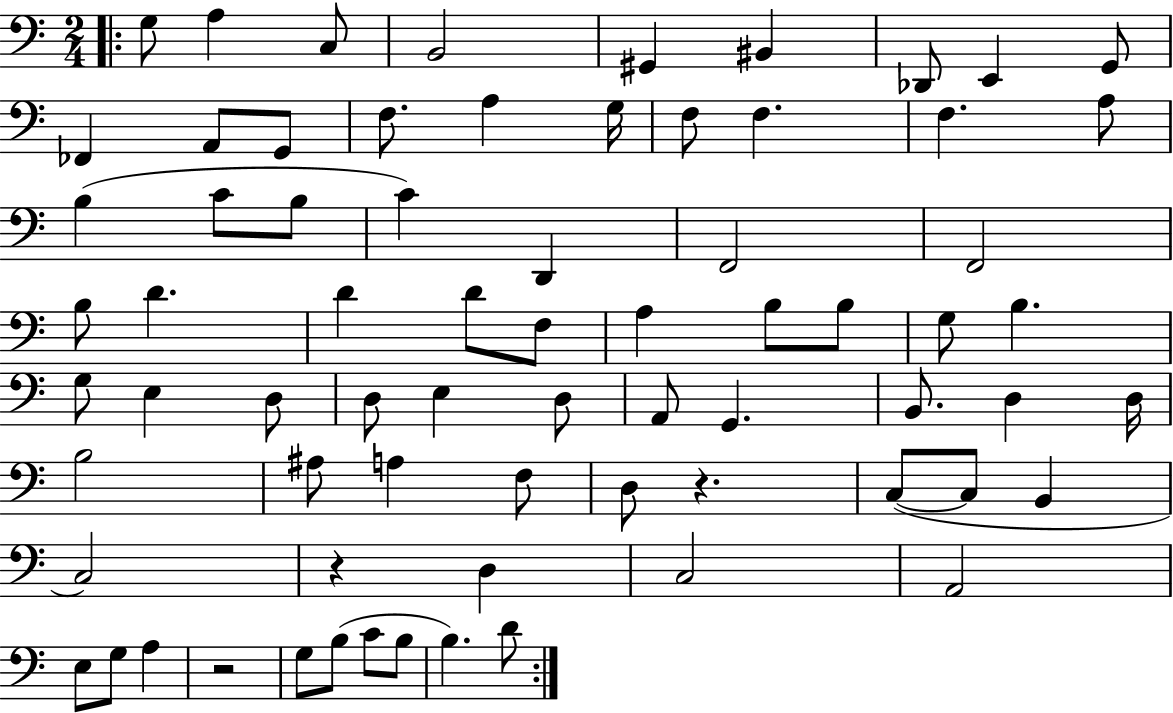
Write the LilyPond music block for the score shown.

{
  \clef bass
  \numericTimeSignature
  \time 2/4
  \key c \major
  \repeat volta 2 { \bar ".|:" g8 a4 c8 | b,2 | gis,4 bis,4 | des,8 e,4 g,8 | \break fes,4 a,8 g,8 | f8. a4 g16 | f8 f4. | f4. a8 | \break b4( c'8 b8 | c'4) d,4 | f,2 | f,2 | \break b8 d'4. | d'4 d'8 f8 | a4 b8 b8 | g8 b4. | \break g8 e4 d8 | d8 e4 d8 | a,8 g,4. | b,8. d4 d16 | \break b2 | ais8 a4 f8 | d8 r4. | c8~( c8 b,4 | \break c2) | r4 d4 | c2 | a,2 | \break e8 g8 a4 | r2 | g8 b8( c'8 b8 | b4.) d'8 | \break }
}